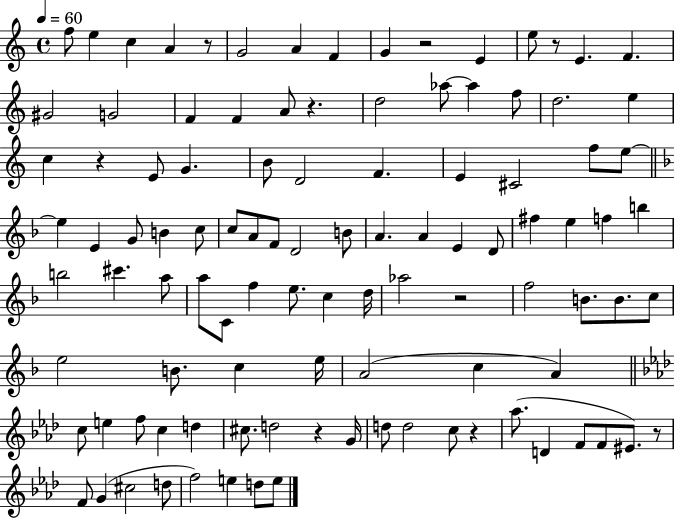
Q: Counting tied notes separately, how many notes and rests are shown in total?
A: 105